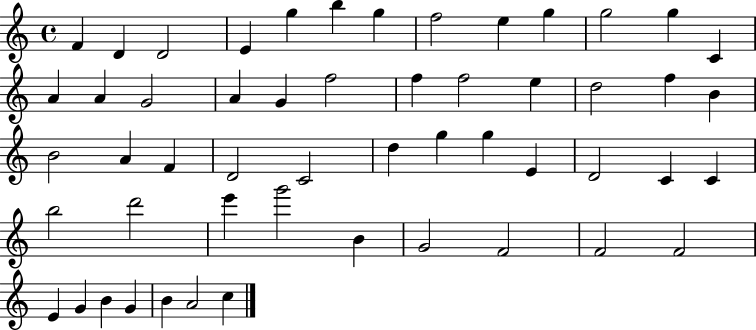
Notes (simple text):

F4/q D4/q D4/h E4/q G5/q B5/q G5/q F5/h E5/q G5/q G5/h G5/q C4/q A4/q A4/q G4/h A4/q G4/q F5/h F5/q F5/h E5/q D5/h F5/q B4/q B4/h A4/q F4/q D4/h C4/h D5/q G5/q G5/q E4/q D4/h C4/q C4/q B5/h D6/h E6/q G6/h B4/q G4/h F4/h F4/h F4/h E4/q G4/q B4/q G4/q B4/q A4/h C5/q